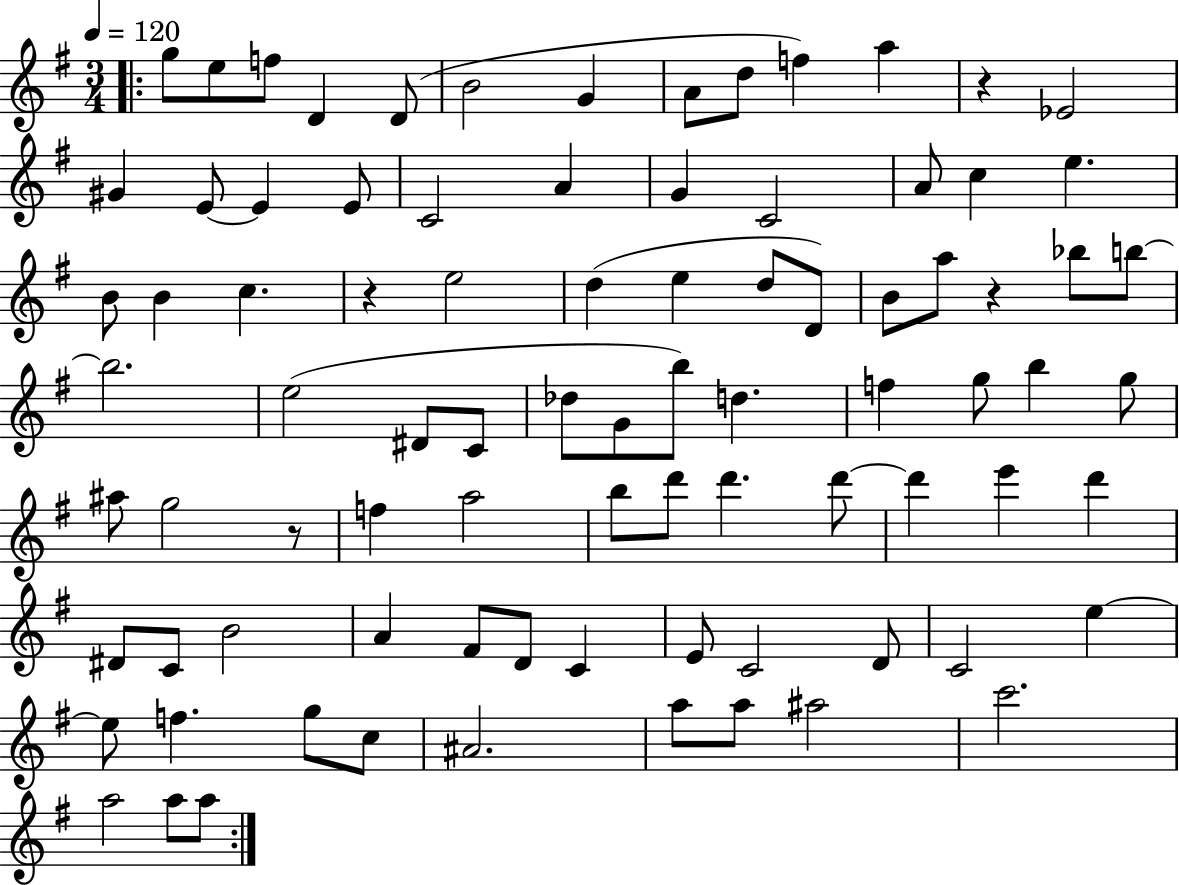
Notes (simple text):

G5/e E5/e F5/e D4/q D4/e B4/h G4/q A4/e D5/e F5/q A5/q R/q Eb4/h G#4/q E4/e E4/q E4/e C4/h A4/q G4/q C4/h A4/e C5/q E5/q. B4/e B4/q C5/q. R/q E5/h D5/q E5/q D5/e D4/e B4/e A5/e R/q Bb5/e B5/e B5/h. E5/h D#4/e C4/e Db5/e G4/e B5/e D5/q. F5/q G5/e B5/q G5/e A#5/e G5/h R/e F5/q A5/h B5/e D6/e D6/q. D6/e D6/q E6/q D6/q D#4/e C4/e B4/h A4/q F#4/e D4/e C4/q E4/e C4/h D4/e C4/h E5/q E5/e F5/q. G5/e C5/e A#4/h. A5/e A5/e A#5/h C6/h. A5/h A5/e A5/e